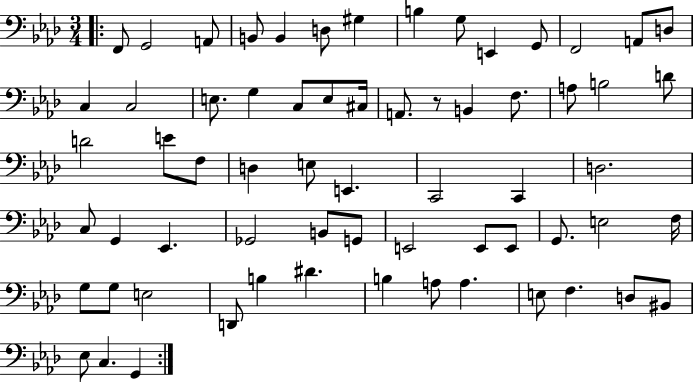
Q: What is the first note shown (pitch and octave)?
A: F2